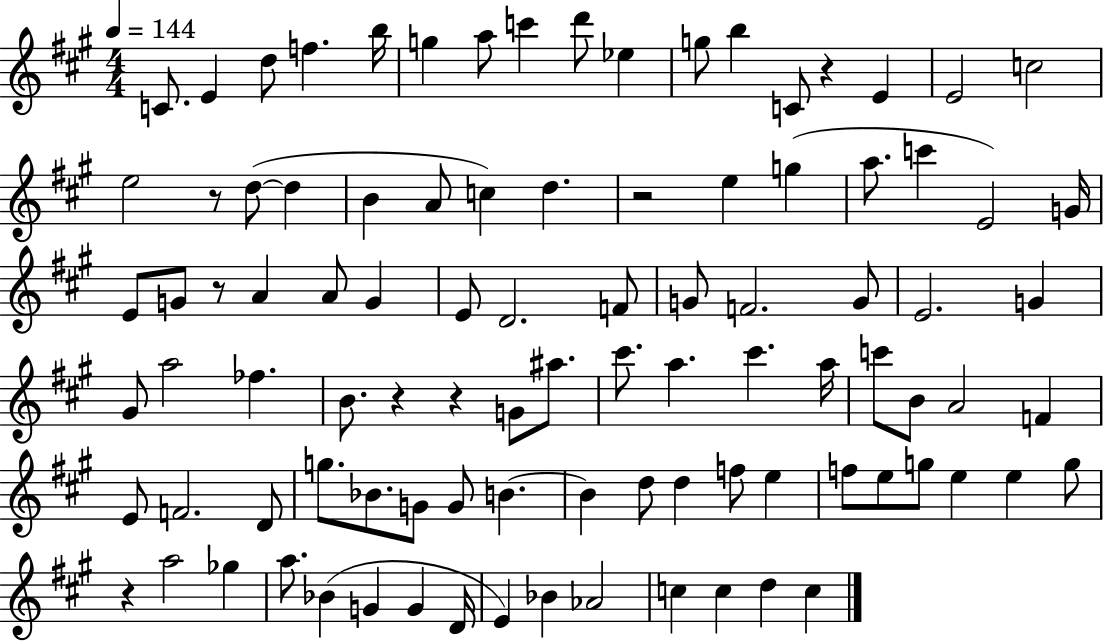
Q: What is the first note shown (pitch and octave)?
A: C4